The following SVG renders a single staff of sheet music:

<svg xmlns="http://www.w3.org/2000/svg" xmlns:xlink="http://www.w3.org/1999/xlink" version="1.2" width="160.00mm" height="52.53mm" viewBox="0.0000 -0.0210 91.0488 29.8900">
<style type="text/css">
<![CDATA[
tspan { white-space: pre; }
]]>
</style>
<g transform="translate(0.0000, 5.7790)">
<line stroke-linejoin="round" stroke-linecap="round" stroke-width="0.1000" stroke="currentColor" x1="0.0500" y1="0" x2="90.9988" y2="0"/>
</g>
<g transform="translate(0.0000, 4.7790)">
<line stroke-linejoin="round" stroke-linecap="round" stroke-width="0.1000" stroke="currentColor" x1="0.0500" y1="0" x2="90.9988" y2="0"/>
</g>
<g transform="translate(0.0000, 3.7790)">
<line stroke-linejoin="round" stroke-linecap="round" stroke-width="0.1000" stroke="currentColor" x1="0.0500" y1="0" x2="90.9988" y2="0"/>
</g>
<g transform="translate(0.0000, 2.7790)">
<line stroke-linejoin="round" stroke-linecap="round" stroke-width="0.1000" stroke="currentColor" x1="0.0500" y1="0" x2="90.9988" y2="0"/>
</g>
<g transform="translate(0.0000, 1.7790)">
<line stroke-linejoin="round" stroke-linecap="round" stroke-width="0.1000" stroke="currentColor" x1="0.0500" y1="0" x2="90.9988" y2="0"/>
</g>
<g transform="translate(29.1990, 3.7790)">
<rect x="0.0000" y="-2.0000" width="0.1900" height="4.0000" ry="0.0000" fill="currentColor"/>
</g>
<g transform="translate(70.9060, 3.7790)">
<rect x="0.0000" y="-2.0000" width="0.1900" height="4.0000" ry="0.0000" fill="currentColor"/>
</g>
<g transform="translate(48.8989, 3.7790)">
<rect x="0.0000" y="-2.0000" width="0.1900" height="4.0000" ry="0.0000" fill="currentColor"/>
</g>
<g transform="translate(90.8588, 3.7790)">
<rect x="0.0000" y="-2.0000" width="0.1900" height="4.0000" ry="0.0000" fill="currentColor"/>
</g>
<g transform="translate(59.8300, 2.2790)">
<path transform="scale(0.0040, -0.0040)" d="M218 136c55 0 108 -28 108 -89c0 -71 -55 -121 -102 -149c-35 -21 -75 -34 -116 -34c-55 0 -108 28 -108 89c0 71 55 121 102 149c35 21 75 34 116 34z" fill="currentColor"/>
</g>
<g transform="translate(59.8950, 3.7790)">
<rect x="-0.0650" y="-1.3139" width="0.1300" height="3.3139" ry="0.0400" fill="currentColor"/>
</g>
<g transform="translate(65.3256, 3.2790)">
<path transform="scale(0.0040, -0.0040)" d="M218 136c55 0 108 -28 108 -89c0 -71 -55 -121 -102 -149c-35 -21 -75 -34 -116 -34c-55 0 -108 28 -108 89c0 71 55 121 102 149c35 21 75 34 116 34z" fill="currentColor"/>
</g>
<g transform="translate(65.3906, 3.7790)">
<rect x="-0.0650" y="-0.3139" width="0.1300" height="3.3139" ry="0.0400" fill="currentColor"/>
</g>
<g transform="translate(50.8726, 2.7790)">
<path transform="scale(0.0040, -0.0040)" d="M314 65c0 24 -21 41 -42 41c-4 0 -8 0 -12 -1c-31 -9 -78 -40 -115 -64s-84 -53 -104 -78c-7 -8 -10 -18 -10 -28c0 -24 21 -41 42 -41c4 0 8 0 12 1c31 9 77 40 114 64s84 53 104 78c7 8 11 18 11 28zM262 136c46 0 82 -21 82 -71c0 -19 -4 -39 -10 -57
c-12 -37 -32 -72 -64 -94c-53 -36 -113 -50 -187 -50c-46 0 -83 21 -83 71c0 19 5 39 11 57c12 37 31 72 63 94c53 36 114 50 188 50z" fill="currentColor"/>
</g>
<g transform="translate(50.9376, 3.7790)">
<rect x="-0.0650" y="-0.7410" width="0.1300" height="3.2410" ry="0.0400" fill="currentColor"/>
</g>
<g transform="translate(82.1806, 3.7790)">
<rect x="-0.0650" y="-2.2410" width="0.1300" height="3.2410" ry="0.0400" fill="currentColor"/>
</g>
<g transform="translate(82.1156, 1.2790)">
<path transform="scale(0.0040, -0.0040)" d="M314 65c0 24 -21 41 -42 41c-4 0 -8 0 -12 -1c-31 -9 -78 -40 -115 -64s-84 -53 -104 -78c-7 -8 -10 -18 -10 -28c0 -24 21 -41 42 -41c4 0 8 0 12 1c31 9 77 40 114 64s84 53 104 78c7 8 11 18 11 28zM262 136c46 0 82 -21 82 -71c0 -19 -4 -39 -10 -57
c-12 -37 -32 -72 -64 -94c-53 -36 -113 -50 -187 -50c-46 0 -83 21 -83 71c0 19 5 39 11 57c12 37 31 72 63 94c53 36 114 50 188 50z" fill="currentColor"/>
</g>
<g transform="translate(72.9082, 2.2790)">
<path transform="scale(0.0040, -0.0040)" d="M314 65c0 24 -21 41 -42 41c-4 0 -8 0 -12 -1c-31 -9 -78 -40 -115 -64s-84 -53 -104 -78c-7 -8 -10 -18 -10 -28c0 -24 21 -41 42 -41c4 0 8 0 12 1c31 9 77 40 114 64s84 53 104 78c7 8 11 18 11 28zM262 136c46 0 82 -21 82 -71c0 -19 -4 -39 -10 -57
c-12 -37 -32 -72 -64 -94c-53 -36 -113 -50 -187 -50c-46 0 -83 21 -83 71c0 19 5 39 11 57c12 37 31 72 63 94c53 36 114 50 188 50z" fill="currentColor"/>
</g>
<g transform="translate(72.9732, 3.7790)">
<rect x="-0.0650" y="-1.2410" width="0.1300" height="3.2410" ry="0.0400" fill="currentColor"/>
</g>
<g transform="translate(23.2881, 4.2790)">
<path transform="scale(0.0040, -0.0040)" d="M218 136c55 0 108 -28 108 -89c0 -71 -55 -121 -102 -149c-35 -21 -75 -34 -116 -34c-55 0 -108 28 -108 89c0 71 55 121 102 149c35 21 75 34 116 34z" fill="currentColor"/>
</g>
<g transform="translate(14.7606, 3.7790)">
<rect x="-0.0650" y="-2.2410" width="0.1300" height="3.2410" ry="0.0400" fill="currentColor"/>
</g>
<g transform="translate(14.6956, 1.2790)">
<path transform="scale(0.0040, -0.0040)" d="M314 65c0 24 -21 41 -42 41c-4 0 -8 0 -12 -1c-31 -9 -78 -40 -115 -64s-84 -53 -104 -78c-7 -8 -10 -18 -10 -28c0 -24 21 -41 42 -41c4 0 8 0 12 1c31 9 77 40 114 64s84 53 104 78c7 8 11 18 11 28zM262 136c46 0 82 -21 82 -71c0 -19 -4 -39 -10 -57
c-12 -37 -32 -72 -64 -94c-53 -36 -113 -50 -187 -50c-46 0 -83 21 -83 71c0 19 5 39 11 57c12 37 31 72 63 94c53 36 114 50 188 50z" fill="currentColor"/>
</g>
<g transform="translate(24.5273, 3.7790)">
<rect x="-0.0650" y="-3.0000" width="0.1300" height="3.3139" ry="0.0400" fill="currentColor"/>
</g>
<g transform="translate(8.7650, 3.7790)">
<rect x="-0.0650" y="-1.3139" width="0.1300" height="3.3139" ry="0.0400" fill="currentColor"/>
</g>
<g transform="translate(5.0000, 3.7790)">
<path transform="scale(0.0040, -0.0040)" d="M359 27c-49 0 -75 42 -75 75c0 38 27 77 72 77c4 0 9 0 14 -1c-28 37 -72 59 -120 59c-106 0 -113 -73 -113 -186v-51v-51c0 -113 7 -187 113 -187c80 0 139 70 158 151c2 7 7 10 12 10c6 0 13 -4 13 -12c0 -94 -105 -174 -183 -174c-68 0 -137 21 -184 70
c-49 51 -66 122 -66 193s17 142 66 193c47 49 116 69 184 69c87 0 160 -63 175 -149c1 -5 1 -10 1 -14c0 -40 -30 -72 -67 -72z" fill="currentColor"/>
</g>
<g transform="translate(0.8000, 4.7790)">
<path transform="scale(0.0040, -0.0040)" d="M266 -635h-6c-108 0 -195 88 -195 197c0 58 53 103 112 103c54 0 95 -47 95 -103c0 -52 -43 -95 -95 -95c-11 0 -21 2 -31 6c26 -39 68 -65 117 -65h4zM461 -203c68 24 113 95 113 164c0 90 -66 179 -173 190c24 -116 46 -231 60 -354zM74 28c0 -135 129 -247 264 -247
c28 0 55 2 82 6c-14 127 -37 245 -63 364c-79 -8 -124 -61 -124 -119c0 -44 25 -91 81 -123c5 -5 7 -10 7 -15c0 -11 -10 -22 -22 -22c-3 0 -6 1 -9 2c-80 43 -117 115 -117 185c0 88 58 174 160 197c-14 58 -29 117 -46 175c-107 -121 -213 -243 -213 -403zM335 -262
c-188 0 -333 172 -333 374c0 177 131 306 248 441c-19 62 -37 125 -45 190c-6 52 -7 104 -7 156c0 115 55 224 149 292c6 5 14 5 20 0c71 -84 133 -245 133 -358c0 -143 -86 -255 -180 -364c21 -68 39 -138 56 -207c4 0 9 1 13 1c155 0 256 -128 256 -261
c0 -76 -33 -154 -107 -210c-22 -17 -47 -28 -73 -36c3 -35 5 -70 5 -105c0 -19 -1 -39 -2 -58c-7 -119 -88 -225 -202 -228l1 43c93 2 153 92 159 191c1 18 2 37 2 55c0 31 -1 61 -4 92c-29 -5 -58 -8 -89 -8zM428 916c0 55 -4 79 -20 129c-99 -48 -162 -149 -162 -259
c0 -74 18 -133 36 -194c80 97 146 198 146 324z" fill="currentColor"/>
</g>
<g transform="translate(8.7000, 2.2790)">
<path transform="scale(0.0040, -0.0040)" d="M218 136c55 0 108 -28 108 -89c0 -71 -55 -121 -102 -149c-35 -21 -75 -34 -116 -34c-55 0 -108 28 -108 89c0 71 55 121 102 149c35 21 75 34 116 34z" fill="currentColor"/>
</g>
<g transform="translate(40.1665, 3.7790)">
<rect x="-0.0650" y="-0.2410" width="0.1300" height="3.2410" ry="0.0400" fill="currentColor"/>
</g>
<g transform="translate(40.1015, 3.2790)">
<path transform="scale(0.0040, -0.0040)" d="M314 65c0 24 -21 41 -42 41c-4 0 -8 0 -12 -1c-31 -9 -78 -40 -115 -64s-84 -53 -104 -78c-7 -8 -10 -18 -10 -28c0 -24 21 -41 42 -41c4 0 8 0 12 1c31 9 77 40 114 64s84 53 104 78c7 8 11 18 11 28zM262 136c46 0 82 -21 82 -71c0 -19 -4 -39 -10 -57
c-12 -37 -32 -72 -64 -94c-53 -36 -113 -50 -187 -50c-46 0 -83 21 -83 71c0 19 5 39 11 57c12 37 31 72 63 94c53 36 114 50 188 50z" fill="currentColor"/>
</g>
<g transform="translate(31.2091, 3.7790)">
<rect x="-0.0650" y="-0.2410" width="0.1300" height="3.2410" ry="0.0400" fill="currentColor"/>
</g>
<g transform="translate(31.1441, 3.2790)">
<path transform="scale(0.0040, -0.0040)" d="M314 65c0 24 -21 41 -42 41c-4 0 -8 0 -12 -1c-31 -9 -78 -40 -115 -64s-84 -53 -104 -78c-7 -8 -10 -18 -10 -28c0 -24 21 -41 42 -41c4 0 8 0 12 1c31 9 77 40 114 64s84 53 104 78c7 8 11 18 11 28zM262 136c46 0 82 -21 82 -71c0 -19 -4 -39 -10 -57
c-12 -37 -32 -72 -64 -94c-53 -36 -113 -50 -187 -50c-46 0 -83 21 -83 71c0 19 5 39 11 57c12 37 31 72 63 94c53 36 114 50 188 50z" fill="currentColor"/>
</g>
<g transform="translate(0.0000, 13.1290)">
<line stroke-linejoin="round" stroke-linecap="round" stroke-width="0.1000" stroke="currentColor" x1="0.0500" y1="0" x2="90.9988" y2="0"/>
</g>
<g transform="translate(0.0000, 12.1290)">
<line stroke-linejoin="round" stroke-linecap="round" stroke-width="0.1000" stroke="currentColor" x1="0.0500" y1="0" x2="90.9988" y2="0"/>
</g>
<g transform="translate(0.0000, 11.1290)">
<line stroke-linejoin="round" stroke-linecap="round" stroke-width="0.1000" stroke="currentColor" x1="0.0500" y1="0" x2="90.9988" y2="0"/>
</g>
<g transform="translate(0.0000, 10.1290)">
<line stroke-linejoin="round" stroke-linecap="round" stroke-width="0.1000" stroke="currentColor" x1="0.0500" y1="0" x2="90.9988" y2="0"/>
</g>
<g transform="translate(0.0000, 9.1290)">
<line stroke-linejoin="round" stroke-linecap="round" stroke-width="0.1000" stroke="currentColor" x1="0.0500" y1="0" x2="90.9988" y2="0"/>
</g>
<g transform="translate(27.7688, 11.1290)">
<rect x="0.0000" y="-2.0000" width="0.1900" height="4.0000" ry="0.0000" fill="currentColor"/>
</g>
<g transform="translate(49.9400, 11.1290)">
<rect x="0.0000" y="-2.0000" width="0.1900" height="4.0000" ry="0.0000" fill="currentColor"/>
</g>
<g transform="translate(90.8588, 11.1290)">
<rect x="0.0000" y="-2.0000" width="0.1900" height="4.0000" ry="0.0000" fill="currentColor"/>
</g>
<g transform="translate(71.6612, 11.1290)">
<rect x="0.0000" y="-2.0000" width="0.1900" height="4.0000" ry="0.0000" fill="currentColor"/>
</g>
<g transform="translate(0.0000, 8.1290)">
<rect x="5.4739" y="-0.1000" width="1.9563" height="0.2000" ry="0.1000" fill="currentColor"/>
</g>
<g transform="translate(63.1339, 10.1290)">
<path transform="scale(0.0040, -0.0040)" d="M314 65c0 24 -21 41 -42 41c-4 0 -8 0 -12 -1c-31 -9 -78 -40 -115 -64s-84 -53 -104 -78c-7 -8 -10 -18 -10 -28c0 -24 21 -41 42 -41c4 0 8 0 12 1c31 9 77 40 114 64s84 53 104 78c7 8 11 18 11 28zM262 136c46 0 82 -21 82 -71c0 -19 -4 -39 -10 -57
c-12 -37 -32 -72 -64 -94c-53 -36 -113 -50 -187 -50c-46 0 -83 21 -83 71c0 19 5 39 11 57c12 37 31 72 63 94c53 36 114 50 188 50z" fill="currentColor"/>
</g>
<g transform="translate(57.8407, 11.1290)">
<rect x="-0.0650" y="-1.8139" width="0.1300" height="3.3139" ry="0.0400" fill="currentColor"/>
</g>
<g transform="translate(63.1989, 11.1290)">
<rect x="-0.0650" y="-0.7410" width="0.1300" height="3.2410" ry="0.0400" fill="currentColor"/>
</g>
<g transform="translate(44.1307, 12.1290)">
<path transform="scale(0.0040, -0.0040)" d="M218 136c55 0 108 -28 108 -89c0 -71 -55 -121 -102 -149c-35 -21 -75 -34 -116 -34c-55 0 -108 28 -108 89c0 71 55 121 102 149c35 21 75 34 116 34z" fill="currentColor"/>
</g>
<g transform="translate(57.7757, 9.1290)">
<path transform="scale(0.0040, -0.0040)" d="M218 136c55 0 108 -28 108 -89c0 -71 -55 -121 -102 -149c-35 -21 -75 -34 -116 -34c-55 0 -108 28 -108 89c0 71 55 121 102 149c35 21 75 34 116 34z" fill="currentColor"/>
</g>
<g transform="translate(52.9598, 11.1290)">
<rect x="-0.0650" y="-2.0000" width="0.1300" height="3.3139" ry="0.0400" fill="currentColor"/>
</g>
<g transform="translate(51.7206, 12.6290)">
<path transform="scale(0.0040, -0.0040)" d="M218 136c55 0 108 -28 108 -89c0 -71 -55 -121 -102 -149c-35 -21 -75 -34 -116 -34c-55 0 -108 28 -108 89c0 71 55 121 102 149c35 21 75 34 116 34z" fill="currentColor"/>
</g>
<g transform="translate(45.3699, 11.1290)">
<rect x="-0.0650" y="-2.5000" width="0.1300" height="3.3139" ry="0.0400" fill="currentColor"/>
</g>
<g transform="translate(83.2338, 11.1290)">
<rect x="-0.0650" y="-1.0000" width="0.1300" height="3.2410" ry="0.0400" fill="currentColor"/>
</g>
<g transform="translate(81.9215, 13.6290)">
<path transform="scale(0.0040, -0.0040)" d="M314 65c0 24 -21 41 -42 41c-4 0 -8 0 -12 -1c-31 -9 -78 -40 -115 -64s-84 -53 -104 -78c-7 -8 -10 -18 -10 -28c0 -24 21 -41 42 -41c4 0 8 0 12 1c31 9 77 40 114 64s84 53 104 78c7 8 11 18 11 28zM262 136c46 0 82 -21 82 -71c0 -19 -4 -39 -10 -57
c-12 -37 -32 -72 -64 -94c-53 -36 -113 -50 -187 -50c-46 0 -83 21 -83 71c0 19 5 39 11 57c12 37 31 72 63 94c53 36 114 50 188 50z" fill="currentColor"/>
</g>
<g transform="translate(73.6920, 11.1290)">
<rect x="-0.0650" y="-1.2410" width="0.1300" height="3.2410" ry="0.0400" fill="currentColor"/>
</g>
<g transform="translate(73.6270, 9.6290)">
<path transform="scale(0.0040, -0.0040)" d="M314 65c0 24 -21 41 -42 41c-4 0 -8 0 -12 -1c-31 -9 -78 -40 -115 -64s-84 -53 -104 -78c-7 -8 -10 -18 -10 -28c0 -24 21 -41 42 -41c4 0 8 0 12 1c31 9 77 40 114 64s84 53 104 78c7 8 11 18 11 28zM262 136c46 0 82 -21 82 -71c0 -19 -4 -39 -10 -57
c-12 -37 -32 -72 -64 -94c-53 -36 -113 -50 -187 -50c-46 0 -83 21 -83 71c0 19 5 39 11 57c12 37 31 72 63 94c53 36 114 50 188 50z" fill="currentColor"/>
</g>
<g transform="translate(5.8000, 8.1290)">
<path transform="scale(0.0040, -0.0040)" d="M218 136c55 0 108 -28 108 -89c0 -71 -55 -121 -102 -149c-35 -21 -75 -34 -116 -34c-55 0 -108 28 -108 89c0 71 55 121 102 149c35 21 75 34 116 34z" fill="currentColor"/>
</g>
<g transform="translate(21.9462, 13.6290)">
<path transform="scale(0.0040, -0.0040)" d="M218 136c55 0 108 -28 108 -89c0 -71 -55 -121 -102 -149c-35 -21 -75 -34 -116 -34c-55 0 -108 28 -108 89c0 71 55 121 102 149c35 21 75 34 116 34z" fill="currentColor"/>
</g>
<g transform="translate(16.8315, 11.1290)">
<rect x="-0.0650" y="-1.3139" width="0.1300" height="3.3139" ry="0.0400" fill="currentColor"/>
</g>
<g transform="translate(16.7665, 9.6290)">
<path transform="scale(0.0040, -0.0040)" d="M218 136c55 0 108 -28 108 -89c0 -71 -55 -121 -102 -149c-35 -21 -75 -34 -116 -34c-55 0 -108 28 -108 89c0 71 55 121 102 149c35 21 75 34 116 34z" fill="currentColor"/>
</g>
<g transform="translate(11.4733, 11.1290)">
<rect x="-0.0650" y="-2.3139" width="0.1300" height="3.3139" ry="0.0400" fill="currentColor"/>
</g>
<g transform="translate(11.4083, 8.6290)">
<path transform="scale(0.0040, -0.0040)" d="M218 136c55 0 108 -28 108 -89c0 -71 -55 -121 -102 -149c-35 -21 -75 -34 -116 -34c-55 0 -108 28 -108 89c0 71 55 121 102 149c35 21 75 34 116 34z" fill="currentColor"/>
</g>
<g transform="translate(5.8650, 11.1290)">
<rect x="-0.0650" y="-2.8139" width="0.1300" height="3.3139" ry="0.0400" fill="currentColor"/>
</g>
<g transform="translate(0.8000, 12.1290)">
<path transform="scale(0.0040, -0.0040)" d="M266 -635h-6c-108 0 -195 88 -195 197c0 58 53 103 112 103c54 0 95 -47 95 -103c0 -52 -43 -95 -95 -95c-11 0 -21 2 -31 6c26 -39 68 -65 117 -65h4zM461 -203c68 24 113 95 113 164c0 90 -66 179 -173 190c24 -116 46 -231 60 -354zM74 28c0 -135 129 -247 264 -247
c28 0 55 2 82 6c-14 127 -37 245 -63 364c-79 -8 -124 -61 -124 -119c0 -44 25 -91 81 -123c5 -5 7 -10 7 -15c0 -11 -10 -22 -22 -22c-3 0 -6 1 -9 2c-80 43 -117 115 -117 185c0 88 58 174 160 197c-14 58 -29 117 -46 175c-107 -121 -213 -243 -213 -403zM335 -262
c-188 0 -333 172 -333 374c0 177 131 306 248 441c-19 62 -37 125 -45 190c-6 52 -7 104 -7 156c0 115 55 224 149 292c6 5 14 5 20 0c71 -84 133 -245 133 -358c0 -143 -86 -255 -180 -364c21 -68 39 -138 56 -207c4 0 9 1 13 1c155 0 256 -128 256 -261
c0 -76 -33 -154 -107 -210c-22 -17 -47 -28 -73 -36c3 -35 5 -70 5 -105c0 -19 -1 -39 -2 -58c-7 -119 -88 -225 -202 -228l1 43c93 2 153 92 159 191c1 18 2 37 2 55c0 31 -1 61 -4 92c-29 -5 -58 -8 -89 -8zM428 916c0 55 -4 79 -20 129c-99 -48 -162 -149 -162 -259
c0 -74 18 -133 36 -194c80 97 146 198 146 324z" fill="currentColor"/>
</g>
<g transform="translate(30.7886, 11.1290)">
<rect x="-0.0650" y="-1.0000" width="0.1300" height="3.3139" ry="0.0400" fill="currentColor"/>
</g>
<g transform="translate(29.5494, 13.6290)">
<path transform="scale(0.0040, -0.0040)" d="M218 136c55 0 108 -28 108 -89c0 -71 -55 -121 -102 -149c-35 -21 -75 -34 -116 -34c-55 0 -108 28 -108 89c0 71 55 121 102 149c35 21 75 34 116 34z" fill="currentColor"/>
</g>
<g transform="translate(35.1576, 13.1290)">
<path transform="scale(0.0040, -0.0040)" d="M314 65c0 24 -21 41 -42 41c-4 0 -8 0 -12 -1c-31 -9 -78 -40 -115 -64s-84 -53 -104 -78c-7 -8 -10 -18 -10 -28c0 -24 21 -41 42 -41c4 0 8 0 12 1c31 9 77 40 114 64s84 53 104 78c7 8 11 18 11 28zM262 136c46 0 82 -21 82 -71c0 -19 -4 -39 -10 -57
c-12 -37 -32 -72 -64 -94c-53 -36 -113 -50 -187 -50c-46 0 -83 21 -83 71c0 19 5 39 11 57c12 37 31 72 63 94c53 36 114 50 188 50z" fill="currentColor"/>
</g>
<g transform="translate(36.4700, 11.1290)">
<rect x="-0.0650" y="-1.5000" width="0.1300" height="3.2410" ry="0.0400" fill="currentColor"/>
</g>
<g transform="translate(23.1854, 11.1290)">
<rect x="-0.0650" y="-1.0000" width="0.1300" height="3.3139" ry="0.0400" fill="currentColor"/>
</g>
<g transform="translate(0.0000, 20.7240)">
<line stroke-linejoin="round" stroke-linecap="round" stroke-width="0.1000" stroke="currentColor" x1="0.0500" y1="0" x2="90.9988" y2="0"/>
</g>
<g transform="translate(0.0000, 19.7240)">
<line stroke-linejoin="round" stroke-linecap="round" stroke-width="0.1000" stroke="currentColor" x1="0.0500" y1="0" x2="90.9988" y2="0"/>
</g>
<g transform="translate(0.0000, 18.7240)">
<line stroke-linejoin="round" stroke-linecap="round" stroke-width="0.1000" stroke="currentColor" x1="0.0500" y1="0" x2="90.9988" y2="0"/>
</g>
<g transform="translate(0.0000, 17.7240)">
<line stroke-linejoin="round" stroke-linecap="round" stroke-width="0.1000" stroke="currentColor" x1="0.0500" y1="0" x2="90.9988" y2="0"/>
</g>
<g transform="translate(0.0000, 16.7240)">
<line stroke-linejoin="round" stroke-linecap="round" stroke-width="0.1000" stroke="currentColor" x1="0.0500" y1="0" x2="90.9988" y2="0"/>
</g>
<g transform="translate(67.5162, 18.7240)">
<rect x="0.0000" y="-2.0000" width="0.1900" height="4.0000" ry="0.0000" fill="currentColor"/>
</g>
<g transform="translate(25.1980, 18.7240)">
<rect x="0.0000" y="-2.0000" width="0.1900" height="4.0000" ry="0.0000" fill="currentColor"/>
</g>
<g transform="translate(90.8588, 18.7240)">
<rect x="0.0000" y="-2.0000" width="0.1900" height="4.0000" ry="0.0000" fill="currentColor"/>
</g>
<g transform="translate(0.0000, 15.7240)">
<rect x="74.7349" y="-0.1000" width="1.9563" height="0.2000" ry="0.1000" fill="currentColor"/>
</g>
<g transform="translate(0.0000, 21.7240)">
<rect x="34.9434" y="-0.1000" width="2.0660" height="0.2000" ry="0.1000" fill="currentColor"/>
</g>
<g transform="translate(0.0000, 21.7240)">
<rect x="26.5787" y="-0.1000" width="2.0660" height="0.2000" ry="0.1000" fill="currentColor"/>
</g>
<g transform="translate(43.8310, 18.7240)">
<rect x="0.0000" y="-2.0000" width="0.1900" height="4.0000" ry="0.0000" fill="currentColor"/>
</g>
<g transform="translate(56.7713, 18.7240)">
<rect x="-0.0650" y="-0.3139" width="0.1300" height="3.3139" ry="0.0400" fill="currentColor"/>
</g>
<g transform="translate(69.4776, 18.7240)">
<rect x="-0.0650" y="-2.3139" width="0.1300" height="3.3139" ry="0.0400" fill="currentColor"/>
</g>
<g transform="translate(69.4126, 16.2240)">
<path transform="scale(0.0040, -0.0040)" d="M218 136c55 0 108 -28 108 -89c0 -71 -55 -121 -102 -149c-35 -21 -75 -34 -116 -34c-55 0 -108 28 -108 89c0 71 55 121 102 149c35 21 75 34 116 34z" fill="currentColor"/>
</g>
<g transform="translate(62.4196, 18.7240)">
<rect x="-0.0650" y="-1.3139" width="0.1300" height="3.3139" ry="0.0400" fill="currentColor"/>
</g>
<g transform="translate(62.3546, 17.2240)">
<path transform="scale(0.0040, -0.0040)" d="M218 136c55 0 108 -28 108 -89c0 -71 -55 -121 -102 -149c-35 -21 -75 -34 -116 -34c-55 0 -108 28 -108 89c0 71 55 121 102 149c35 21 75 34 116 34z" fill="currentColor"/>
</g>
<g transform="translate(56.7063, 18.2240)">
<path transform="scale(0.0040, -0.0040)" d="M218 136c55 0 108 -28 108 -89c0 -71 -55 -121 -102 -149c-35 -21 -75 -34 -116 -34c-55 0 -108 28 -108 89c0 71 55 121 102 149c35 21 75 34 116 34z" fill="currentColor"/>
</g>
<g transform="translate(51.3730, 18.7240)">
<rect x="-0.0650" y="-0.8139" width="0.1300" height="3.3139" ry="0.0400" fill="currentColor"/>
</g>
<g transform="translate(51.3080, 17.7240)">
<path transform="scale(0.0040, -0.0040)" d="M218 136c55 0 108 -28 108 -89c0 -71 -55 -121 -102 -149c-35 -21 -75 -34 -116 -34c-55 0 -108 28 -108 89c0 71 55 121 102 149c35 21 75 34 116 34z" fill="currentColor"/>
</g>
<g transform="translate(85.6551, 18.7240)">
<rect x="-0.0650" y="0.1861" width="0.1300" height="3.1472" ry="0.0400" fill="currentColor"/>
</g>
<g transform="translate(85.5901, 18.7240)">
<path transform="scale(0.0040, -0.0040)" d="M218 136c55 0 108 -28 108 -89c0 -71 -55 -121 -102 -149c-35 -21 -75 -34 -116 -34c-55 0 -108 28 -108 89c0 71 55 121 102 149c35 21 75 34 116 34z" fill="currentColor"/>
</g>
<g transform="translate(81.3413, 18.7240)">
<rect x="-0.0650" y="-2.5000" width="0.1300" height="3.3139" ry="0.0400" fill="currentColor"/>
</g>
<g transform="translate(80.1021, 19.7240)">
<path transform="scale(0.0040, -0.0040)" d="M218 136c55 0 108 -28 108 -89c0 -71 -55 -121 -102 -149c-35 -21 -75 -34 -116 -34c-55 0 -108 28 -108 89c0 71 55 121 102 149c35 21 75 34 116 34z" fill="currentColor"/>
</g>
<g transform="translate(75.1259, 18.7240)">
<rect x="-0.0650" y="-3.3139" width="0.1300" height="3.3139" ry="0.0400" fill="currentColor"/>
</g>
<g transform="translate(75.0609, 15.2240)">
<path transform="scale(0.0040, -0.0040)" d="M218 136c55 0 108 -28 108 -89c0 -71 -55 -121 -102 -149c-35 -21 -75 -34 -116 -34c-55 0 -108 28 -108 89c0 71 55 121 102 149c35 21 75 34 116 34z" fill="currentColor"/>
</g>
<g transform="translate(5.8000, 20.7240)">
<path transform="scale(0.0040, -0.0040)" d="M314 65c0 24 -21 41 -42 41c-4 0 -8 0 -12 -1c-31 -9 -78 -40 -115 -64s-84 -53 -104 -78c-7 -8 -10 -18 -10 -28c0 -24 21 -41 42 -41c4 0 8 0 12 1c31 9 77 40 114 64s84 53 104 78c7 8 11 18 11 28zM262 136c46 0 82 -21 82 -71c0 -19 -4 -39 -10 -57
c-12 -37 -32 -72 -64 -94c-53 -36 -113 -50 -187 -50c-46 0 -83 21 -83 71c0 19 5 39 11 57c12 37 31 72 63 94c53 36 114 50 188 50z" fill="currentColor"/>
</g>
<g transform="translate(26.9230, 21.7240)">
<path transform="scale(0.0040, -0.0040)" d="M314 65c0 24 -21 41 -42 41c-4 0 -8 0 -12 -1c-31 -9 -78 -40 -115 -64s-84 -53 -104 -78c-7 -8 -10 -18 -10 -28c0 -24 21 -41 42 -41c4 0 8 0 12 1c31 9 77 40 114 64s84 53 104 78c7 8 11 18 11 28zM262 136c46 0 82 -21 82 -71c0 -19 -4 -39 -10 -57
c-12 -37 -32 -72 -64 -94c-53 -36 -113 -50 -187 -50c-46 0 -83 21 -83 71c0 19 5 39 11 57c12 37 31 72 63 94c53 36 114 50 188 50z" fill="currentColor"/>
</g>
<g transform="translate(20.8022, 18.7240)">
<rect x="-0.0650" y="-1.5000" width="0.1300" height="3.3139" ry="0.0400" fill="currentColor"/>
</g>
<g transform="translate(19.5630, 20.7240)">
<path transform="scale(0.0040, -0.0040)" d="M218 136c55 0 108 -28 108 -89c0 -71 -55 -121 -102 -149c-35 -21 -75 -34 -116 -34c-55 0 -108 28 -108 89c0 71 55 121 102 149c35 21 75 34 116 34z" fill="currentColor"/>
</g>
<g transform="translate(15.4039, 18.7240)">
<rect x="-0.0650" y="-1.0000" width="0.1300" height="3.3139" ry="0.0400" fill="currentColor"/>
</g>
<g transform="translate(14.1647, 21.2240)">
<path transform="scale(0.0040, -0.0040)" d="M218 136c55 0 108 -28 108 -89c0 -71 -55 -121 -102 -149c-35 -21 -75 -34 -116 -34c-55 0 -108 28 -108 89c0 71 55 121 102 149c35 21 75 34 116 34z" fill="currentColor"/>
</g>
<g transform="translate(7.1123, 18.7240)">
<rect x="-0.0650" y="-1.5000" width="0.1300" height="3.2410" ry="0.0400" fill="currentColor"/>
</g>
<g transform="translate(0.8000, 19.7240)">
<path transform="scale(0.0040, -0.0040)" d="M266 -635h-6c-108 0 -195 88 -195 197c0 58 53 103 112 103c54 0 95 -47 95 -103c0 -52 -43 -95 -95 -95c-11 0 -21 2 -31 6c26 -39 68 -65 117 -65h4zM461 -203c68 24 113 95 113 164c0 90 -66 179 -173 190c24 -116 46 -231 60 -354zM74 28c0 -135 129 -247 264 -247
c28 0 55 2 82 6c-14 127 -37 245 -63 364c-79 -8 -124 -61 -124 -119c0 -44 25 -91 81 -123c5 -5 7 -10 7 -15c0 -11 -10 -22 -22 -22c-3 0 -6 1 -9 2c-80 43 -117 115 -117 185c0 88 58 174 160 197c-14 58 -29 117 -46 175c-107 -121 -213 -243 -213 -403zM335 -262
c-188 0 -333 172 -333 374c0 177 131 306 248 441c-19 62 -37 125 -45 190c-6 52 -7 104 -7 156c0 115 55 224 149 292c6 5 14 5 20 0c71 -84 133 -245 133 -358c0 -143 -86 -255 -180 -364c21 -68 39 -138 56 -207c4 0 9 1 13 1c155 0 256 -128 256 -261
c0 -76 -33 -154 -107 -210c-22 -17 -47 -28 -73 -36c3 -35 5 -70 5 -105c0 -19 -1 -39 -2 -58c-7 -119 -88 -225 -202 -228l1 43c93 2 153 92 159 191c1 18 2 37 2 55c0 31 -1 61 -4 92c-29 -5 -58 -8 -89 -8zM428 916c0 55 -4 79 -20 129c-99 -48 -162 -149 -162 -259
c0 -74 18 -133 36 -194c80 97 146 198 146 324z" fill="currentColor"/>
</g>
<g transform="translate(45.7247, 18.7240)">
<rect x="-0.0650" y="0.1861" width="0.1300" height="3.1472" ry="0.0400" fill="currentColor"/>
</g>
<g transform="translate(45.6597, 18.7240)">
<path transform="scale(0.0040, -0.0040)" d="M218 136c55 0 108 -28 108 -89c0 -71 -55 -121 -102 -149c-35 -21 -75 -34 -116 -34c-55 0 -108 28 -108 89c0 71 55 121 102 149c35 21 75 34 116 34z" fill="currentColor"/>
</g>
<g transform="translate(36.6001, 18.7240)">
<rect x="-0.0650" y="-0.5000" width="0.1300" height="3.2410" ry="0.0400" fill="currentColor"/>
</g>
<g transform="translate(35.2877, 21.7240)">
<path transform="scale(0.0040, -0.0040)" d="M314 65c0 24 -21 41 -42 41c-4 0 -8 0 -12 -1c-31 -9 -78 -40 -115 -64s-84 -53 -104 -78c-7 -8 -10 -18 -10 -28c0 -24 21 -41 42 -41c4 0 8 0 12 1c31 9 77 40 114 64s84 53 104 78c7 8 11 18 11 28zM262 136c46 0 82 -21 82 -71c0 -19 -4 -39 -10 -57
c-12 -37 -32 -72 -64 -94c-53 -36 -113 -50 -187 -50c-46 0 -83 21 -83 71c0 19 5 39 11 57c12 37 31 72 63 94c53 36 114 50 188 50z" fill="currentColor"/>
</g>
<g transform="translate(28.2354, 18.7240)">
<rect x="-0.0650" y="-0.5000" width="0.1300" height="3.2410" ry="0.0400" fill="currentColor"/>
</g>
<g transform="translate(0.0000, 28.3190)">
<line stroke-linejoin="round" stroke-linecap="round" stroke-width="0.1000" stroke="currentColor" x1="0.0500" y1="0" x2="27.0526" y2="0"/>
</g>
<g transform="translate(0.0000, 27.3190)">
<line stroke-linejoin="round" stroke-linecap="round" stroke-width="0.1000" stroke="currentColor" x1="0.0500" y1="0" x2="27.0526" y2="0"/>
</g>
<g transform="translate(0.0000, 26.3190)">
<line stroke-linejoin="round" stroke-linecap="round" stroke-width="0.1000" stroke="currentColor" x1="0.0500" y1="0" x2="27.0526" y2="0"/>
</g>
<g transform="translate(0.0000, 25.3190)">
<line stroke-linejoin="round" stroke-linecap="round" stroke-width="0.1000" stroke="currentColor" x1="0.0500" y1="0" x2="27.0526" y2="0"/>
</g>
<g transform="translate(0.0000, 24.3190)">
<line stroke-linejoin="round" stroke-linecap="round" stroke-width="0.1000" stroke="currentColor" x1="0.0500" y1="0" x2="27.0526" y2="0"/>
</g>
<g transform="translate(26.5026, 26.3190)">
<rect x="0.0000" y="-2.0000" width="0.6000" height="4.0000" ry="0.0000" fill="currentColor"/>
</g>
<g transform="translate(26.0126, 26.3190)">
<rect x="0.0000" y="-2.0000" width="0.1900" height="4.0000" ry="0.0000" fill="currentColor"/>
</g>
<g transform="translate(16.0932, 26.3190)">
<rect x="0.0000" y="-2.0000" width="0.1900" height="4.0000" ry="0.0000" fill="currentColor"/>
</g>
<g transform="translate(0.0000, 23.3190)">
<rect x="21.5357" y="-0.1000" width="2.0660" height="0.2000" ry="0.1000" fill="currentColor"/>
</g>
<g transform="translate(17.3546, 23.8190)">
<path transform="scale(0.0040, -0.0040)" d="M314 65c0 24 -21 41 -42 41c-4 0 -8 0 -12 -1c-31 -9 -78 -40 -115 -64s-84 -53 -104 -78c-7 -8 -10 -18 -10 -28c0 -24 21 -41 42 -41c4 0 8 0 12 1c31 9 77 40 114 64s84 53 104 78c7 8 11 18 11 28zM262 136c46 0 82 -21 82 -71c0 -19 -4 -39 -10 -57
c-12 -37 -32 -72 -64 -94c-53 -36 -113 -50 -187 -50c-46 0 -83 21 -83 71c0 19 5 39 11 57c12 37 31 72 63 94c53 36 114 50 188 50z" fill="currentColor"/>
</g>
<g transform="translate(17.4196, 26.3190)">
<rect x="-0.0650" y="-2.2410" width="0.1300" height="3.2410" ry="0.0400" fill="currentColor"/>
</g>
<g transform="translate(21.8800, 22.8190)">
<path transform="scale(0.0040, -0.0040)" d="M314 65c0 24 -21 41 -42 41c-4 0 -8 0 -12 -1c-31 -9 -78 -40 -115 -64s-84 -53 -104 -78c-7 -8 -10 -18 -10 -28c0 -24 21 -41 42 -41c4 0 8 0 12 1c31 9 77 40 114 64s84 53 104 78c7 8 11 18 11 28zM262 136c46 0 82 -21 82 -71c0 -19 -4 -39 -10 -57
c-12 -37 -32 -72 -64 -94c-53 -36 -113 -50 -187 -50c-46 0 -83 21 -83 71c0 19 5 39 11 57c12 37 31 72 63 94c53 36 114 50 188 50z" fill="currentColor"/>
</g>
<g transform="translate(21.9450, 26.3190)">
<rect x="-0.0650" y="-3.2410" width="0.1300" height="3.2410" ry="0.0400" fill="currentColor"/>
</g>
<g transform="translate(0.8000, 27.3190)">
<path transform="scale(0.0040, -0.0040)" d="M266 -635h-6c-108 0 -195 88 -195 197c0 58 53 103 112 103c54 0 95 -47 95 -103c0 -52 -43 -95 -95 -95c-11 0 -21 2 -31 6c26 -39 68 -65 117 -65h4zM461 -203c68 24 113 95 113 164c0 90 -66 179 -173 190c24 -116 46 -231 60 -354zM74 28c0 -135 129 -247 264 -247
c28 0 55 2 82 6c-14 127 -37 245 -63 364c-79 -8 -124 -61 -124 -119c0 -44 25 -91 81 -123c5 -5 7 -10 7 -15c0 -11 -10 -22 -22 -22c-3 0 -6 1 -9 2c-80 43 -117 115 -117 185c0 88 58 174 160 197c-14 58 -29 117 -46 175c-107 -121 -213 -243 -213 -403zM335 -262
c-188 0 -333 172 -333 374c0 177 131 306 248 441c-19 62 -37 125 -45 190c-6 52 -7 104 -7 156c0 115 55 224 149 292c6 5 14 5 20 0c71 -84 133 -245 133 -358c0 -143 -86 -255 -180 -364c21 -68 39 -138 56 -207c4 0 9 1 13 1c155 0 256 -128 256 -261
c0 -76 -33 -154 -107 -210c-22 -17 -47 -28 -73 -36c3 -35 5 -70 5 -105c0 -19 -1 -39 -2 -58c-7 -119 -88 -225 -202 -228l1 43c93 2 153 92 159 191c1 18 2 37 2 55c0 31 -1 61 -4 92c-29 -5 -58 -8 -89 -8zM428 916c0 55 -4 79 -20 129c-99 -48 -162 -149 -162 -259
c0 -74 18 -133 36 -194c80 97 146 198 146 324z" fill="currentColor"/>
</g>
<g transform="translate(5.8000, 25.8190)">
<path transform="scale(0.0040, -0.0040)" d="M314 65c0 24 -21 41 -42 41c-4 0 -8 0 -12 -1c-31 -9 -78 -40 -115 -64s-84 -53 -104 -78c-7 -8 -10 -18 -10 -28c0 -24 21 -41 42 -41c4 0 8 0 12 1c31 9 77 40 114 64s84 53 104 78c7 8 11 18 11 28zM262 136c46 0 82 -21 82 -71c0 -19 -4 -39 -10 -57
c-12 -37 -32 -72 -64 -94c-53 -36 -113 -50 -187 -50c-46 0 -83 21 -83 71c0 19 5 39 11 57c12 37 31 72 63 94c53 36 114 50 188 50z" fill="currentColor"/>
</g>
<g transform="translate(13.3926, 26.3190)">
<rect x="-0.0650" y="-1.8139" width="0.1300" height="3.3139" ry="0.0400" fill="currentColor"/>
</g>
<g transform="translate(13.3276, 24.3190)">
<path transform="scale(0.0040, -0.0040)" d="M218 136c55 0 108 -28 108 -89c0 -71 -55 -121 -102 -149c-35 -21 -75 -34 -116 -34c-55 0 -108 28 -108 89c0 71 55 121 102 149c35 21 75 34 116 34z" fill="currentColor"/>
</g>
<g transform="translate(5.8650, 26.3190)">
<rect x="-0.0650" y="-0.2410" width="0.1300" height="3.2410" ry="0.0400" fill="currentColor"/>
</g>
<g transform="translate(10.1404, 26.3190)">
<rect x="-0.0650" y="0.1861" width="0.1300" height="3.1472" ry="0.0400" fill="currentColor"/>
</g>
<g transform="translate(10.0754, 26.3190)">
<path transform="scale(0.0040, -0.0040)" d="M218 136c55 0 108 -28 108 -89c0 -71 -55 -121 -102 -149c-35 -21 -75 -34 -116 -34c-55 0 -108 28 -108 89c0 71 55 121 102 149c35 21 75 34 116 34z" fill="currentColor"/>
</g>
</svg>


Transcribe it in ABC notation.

X:1
T:
M:C
L:1/8
K:C
e2 g4 A2 | c4 c4 | d4 e2 c2 | e4 g4 |
a2 g2 e2 D2 | D2 E4 G2 | F2 f2 d4 | e4 D4 |
E4 D2 E2 | C4 C4 | B2 d2 c2 e2 | g2 b2 G2 B2 |
c4 B2 f2 | g4 b4 |]